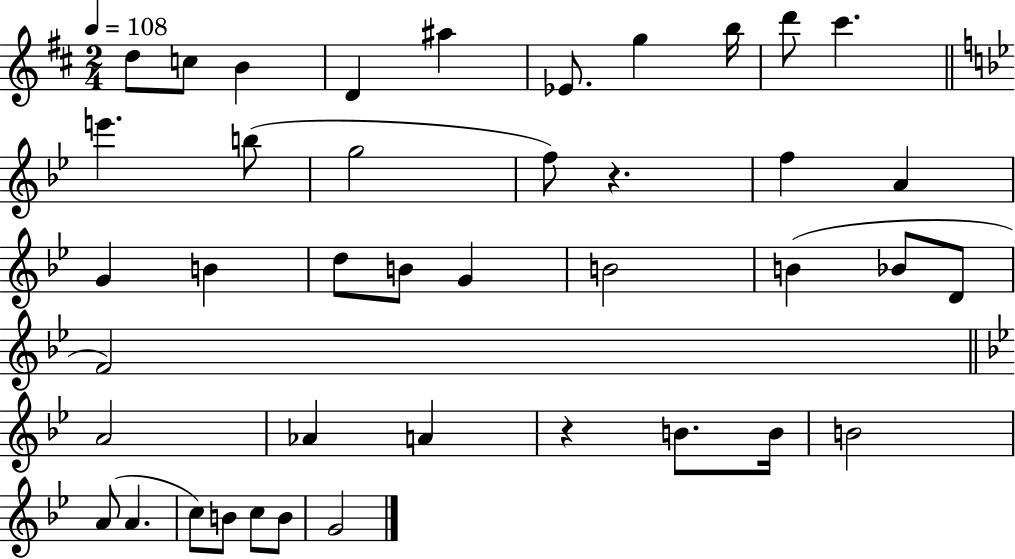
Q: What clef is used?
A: treble